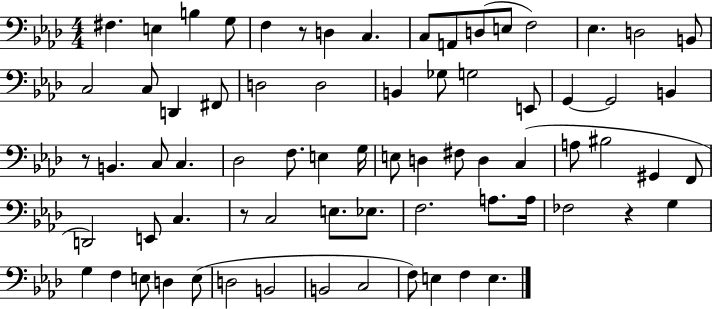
F#3/q. E3/q B3/q G3/e F3/q R/e D3/q C3/q. C3/e A2/e D3/e E3/e F3/h Eb3/q. D3/h B2/e C3/h C3/e D2/q F#2/e D3/h D3/h B2/q Gb3/e G3/h E2/e G2/q G2/h B2/q R/e B2/q. C3/e C3/q. Db3/h F3/e. E3/q G3/s E3/e D3/q F#3/e D3/q C3/q A3/e B#3/h G#2/q F2/e D2/h E2/e C3/q. R/e C3/h E3/e. Eb3/e. F3/h. A3/e. A3/s Fb3/h R/q G3/q G3/q F3/q E3/e D3/q E3/e D3/h B2/h B2/h C3/h F3/e E3/q F3/q E3/q.